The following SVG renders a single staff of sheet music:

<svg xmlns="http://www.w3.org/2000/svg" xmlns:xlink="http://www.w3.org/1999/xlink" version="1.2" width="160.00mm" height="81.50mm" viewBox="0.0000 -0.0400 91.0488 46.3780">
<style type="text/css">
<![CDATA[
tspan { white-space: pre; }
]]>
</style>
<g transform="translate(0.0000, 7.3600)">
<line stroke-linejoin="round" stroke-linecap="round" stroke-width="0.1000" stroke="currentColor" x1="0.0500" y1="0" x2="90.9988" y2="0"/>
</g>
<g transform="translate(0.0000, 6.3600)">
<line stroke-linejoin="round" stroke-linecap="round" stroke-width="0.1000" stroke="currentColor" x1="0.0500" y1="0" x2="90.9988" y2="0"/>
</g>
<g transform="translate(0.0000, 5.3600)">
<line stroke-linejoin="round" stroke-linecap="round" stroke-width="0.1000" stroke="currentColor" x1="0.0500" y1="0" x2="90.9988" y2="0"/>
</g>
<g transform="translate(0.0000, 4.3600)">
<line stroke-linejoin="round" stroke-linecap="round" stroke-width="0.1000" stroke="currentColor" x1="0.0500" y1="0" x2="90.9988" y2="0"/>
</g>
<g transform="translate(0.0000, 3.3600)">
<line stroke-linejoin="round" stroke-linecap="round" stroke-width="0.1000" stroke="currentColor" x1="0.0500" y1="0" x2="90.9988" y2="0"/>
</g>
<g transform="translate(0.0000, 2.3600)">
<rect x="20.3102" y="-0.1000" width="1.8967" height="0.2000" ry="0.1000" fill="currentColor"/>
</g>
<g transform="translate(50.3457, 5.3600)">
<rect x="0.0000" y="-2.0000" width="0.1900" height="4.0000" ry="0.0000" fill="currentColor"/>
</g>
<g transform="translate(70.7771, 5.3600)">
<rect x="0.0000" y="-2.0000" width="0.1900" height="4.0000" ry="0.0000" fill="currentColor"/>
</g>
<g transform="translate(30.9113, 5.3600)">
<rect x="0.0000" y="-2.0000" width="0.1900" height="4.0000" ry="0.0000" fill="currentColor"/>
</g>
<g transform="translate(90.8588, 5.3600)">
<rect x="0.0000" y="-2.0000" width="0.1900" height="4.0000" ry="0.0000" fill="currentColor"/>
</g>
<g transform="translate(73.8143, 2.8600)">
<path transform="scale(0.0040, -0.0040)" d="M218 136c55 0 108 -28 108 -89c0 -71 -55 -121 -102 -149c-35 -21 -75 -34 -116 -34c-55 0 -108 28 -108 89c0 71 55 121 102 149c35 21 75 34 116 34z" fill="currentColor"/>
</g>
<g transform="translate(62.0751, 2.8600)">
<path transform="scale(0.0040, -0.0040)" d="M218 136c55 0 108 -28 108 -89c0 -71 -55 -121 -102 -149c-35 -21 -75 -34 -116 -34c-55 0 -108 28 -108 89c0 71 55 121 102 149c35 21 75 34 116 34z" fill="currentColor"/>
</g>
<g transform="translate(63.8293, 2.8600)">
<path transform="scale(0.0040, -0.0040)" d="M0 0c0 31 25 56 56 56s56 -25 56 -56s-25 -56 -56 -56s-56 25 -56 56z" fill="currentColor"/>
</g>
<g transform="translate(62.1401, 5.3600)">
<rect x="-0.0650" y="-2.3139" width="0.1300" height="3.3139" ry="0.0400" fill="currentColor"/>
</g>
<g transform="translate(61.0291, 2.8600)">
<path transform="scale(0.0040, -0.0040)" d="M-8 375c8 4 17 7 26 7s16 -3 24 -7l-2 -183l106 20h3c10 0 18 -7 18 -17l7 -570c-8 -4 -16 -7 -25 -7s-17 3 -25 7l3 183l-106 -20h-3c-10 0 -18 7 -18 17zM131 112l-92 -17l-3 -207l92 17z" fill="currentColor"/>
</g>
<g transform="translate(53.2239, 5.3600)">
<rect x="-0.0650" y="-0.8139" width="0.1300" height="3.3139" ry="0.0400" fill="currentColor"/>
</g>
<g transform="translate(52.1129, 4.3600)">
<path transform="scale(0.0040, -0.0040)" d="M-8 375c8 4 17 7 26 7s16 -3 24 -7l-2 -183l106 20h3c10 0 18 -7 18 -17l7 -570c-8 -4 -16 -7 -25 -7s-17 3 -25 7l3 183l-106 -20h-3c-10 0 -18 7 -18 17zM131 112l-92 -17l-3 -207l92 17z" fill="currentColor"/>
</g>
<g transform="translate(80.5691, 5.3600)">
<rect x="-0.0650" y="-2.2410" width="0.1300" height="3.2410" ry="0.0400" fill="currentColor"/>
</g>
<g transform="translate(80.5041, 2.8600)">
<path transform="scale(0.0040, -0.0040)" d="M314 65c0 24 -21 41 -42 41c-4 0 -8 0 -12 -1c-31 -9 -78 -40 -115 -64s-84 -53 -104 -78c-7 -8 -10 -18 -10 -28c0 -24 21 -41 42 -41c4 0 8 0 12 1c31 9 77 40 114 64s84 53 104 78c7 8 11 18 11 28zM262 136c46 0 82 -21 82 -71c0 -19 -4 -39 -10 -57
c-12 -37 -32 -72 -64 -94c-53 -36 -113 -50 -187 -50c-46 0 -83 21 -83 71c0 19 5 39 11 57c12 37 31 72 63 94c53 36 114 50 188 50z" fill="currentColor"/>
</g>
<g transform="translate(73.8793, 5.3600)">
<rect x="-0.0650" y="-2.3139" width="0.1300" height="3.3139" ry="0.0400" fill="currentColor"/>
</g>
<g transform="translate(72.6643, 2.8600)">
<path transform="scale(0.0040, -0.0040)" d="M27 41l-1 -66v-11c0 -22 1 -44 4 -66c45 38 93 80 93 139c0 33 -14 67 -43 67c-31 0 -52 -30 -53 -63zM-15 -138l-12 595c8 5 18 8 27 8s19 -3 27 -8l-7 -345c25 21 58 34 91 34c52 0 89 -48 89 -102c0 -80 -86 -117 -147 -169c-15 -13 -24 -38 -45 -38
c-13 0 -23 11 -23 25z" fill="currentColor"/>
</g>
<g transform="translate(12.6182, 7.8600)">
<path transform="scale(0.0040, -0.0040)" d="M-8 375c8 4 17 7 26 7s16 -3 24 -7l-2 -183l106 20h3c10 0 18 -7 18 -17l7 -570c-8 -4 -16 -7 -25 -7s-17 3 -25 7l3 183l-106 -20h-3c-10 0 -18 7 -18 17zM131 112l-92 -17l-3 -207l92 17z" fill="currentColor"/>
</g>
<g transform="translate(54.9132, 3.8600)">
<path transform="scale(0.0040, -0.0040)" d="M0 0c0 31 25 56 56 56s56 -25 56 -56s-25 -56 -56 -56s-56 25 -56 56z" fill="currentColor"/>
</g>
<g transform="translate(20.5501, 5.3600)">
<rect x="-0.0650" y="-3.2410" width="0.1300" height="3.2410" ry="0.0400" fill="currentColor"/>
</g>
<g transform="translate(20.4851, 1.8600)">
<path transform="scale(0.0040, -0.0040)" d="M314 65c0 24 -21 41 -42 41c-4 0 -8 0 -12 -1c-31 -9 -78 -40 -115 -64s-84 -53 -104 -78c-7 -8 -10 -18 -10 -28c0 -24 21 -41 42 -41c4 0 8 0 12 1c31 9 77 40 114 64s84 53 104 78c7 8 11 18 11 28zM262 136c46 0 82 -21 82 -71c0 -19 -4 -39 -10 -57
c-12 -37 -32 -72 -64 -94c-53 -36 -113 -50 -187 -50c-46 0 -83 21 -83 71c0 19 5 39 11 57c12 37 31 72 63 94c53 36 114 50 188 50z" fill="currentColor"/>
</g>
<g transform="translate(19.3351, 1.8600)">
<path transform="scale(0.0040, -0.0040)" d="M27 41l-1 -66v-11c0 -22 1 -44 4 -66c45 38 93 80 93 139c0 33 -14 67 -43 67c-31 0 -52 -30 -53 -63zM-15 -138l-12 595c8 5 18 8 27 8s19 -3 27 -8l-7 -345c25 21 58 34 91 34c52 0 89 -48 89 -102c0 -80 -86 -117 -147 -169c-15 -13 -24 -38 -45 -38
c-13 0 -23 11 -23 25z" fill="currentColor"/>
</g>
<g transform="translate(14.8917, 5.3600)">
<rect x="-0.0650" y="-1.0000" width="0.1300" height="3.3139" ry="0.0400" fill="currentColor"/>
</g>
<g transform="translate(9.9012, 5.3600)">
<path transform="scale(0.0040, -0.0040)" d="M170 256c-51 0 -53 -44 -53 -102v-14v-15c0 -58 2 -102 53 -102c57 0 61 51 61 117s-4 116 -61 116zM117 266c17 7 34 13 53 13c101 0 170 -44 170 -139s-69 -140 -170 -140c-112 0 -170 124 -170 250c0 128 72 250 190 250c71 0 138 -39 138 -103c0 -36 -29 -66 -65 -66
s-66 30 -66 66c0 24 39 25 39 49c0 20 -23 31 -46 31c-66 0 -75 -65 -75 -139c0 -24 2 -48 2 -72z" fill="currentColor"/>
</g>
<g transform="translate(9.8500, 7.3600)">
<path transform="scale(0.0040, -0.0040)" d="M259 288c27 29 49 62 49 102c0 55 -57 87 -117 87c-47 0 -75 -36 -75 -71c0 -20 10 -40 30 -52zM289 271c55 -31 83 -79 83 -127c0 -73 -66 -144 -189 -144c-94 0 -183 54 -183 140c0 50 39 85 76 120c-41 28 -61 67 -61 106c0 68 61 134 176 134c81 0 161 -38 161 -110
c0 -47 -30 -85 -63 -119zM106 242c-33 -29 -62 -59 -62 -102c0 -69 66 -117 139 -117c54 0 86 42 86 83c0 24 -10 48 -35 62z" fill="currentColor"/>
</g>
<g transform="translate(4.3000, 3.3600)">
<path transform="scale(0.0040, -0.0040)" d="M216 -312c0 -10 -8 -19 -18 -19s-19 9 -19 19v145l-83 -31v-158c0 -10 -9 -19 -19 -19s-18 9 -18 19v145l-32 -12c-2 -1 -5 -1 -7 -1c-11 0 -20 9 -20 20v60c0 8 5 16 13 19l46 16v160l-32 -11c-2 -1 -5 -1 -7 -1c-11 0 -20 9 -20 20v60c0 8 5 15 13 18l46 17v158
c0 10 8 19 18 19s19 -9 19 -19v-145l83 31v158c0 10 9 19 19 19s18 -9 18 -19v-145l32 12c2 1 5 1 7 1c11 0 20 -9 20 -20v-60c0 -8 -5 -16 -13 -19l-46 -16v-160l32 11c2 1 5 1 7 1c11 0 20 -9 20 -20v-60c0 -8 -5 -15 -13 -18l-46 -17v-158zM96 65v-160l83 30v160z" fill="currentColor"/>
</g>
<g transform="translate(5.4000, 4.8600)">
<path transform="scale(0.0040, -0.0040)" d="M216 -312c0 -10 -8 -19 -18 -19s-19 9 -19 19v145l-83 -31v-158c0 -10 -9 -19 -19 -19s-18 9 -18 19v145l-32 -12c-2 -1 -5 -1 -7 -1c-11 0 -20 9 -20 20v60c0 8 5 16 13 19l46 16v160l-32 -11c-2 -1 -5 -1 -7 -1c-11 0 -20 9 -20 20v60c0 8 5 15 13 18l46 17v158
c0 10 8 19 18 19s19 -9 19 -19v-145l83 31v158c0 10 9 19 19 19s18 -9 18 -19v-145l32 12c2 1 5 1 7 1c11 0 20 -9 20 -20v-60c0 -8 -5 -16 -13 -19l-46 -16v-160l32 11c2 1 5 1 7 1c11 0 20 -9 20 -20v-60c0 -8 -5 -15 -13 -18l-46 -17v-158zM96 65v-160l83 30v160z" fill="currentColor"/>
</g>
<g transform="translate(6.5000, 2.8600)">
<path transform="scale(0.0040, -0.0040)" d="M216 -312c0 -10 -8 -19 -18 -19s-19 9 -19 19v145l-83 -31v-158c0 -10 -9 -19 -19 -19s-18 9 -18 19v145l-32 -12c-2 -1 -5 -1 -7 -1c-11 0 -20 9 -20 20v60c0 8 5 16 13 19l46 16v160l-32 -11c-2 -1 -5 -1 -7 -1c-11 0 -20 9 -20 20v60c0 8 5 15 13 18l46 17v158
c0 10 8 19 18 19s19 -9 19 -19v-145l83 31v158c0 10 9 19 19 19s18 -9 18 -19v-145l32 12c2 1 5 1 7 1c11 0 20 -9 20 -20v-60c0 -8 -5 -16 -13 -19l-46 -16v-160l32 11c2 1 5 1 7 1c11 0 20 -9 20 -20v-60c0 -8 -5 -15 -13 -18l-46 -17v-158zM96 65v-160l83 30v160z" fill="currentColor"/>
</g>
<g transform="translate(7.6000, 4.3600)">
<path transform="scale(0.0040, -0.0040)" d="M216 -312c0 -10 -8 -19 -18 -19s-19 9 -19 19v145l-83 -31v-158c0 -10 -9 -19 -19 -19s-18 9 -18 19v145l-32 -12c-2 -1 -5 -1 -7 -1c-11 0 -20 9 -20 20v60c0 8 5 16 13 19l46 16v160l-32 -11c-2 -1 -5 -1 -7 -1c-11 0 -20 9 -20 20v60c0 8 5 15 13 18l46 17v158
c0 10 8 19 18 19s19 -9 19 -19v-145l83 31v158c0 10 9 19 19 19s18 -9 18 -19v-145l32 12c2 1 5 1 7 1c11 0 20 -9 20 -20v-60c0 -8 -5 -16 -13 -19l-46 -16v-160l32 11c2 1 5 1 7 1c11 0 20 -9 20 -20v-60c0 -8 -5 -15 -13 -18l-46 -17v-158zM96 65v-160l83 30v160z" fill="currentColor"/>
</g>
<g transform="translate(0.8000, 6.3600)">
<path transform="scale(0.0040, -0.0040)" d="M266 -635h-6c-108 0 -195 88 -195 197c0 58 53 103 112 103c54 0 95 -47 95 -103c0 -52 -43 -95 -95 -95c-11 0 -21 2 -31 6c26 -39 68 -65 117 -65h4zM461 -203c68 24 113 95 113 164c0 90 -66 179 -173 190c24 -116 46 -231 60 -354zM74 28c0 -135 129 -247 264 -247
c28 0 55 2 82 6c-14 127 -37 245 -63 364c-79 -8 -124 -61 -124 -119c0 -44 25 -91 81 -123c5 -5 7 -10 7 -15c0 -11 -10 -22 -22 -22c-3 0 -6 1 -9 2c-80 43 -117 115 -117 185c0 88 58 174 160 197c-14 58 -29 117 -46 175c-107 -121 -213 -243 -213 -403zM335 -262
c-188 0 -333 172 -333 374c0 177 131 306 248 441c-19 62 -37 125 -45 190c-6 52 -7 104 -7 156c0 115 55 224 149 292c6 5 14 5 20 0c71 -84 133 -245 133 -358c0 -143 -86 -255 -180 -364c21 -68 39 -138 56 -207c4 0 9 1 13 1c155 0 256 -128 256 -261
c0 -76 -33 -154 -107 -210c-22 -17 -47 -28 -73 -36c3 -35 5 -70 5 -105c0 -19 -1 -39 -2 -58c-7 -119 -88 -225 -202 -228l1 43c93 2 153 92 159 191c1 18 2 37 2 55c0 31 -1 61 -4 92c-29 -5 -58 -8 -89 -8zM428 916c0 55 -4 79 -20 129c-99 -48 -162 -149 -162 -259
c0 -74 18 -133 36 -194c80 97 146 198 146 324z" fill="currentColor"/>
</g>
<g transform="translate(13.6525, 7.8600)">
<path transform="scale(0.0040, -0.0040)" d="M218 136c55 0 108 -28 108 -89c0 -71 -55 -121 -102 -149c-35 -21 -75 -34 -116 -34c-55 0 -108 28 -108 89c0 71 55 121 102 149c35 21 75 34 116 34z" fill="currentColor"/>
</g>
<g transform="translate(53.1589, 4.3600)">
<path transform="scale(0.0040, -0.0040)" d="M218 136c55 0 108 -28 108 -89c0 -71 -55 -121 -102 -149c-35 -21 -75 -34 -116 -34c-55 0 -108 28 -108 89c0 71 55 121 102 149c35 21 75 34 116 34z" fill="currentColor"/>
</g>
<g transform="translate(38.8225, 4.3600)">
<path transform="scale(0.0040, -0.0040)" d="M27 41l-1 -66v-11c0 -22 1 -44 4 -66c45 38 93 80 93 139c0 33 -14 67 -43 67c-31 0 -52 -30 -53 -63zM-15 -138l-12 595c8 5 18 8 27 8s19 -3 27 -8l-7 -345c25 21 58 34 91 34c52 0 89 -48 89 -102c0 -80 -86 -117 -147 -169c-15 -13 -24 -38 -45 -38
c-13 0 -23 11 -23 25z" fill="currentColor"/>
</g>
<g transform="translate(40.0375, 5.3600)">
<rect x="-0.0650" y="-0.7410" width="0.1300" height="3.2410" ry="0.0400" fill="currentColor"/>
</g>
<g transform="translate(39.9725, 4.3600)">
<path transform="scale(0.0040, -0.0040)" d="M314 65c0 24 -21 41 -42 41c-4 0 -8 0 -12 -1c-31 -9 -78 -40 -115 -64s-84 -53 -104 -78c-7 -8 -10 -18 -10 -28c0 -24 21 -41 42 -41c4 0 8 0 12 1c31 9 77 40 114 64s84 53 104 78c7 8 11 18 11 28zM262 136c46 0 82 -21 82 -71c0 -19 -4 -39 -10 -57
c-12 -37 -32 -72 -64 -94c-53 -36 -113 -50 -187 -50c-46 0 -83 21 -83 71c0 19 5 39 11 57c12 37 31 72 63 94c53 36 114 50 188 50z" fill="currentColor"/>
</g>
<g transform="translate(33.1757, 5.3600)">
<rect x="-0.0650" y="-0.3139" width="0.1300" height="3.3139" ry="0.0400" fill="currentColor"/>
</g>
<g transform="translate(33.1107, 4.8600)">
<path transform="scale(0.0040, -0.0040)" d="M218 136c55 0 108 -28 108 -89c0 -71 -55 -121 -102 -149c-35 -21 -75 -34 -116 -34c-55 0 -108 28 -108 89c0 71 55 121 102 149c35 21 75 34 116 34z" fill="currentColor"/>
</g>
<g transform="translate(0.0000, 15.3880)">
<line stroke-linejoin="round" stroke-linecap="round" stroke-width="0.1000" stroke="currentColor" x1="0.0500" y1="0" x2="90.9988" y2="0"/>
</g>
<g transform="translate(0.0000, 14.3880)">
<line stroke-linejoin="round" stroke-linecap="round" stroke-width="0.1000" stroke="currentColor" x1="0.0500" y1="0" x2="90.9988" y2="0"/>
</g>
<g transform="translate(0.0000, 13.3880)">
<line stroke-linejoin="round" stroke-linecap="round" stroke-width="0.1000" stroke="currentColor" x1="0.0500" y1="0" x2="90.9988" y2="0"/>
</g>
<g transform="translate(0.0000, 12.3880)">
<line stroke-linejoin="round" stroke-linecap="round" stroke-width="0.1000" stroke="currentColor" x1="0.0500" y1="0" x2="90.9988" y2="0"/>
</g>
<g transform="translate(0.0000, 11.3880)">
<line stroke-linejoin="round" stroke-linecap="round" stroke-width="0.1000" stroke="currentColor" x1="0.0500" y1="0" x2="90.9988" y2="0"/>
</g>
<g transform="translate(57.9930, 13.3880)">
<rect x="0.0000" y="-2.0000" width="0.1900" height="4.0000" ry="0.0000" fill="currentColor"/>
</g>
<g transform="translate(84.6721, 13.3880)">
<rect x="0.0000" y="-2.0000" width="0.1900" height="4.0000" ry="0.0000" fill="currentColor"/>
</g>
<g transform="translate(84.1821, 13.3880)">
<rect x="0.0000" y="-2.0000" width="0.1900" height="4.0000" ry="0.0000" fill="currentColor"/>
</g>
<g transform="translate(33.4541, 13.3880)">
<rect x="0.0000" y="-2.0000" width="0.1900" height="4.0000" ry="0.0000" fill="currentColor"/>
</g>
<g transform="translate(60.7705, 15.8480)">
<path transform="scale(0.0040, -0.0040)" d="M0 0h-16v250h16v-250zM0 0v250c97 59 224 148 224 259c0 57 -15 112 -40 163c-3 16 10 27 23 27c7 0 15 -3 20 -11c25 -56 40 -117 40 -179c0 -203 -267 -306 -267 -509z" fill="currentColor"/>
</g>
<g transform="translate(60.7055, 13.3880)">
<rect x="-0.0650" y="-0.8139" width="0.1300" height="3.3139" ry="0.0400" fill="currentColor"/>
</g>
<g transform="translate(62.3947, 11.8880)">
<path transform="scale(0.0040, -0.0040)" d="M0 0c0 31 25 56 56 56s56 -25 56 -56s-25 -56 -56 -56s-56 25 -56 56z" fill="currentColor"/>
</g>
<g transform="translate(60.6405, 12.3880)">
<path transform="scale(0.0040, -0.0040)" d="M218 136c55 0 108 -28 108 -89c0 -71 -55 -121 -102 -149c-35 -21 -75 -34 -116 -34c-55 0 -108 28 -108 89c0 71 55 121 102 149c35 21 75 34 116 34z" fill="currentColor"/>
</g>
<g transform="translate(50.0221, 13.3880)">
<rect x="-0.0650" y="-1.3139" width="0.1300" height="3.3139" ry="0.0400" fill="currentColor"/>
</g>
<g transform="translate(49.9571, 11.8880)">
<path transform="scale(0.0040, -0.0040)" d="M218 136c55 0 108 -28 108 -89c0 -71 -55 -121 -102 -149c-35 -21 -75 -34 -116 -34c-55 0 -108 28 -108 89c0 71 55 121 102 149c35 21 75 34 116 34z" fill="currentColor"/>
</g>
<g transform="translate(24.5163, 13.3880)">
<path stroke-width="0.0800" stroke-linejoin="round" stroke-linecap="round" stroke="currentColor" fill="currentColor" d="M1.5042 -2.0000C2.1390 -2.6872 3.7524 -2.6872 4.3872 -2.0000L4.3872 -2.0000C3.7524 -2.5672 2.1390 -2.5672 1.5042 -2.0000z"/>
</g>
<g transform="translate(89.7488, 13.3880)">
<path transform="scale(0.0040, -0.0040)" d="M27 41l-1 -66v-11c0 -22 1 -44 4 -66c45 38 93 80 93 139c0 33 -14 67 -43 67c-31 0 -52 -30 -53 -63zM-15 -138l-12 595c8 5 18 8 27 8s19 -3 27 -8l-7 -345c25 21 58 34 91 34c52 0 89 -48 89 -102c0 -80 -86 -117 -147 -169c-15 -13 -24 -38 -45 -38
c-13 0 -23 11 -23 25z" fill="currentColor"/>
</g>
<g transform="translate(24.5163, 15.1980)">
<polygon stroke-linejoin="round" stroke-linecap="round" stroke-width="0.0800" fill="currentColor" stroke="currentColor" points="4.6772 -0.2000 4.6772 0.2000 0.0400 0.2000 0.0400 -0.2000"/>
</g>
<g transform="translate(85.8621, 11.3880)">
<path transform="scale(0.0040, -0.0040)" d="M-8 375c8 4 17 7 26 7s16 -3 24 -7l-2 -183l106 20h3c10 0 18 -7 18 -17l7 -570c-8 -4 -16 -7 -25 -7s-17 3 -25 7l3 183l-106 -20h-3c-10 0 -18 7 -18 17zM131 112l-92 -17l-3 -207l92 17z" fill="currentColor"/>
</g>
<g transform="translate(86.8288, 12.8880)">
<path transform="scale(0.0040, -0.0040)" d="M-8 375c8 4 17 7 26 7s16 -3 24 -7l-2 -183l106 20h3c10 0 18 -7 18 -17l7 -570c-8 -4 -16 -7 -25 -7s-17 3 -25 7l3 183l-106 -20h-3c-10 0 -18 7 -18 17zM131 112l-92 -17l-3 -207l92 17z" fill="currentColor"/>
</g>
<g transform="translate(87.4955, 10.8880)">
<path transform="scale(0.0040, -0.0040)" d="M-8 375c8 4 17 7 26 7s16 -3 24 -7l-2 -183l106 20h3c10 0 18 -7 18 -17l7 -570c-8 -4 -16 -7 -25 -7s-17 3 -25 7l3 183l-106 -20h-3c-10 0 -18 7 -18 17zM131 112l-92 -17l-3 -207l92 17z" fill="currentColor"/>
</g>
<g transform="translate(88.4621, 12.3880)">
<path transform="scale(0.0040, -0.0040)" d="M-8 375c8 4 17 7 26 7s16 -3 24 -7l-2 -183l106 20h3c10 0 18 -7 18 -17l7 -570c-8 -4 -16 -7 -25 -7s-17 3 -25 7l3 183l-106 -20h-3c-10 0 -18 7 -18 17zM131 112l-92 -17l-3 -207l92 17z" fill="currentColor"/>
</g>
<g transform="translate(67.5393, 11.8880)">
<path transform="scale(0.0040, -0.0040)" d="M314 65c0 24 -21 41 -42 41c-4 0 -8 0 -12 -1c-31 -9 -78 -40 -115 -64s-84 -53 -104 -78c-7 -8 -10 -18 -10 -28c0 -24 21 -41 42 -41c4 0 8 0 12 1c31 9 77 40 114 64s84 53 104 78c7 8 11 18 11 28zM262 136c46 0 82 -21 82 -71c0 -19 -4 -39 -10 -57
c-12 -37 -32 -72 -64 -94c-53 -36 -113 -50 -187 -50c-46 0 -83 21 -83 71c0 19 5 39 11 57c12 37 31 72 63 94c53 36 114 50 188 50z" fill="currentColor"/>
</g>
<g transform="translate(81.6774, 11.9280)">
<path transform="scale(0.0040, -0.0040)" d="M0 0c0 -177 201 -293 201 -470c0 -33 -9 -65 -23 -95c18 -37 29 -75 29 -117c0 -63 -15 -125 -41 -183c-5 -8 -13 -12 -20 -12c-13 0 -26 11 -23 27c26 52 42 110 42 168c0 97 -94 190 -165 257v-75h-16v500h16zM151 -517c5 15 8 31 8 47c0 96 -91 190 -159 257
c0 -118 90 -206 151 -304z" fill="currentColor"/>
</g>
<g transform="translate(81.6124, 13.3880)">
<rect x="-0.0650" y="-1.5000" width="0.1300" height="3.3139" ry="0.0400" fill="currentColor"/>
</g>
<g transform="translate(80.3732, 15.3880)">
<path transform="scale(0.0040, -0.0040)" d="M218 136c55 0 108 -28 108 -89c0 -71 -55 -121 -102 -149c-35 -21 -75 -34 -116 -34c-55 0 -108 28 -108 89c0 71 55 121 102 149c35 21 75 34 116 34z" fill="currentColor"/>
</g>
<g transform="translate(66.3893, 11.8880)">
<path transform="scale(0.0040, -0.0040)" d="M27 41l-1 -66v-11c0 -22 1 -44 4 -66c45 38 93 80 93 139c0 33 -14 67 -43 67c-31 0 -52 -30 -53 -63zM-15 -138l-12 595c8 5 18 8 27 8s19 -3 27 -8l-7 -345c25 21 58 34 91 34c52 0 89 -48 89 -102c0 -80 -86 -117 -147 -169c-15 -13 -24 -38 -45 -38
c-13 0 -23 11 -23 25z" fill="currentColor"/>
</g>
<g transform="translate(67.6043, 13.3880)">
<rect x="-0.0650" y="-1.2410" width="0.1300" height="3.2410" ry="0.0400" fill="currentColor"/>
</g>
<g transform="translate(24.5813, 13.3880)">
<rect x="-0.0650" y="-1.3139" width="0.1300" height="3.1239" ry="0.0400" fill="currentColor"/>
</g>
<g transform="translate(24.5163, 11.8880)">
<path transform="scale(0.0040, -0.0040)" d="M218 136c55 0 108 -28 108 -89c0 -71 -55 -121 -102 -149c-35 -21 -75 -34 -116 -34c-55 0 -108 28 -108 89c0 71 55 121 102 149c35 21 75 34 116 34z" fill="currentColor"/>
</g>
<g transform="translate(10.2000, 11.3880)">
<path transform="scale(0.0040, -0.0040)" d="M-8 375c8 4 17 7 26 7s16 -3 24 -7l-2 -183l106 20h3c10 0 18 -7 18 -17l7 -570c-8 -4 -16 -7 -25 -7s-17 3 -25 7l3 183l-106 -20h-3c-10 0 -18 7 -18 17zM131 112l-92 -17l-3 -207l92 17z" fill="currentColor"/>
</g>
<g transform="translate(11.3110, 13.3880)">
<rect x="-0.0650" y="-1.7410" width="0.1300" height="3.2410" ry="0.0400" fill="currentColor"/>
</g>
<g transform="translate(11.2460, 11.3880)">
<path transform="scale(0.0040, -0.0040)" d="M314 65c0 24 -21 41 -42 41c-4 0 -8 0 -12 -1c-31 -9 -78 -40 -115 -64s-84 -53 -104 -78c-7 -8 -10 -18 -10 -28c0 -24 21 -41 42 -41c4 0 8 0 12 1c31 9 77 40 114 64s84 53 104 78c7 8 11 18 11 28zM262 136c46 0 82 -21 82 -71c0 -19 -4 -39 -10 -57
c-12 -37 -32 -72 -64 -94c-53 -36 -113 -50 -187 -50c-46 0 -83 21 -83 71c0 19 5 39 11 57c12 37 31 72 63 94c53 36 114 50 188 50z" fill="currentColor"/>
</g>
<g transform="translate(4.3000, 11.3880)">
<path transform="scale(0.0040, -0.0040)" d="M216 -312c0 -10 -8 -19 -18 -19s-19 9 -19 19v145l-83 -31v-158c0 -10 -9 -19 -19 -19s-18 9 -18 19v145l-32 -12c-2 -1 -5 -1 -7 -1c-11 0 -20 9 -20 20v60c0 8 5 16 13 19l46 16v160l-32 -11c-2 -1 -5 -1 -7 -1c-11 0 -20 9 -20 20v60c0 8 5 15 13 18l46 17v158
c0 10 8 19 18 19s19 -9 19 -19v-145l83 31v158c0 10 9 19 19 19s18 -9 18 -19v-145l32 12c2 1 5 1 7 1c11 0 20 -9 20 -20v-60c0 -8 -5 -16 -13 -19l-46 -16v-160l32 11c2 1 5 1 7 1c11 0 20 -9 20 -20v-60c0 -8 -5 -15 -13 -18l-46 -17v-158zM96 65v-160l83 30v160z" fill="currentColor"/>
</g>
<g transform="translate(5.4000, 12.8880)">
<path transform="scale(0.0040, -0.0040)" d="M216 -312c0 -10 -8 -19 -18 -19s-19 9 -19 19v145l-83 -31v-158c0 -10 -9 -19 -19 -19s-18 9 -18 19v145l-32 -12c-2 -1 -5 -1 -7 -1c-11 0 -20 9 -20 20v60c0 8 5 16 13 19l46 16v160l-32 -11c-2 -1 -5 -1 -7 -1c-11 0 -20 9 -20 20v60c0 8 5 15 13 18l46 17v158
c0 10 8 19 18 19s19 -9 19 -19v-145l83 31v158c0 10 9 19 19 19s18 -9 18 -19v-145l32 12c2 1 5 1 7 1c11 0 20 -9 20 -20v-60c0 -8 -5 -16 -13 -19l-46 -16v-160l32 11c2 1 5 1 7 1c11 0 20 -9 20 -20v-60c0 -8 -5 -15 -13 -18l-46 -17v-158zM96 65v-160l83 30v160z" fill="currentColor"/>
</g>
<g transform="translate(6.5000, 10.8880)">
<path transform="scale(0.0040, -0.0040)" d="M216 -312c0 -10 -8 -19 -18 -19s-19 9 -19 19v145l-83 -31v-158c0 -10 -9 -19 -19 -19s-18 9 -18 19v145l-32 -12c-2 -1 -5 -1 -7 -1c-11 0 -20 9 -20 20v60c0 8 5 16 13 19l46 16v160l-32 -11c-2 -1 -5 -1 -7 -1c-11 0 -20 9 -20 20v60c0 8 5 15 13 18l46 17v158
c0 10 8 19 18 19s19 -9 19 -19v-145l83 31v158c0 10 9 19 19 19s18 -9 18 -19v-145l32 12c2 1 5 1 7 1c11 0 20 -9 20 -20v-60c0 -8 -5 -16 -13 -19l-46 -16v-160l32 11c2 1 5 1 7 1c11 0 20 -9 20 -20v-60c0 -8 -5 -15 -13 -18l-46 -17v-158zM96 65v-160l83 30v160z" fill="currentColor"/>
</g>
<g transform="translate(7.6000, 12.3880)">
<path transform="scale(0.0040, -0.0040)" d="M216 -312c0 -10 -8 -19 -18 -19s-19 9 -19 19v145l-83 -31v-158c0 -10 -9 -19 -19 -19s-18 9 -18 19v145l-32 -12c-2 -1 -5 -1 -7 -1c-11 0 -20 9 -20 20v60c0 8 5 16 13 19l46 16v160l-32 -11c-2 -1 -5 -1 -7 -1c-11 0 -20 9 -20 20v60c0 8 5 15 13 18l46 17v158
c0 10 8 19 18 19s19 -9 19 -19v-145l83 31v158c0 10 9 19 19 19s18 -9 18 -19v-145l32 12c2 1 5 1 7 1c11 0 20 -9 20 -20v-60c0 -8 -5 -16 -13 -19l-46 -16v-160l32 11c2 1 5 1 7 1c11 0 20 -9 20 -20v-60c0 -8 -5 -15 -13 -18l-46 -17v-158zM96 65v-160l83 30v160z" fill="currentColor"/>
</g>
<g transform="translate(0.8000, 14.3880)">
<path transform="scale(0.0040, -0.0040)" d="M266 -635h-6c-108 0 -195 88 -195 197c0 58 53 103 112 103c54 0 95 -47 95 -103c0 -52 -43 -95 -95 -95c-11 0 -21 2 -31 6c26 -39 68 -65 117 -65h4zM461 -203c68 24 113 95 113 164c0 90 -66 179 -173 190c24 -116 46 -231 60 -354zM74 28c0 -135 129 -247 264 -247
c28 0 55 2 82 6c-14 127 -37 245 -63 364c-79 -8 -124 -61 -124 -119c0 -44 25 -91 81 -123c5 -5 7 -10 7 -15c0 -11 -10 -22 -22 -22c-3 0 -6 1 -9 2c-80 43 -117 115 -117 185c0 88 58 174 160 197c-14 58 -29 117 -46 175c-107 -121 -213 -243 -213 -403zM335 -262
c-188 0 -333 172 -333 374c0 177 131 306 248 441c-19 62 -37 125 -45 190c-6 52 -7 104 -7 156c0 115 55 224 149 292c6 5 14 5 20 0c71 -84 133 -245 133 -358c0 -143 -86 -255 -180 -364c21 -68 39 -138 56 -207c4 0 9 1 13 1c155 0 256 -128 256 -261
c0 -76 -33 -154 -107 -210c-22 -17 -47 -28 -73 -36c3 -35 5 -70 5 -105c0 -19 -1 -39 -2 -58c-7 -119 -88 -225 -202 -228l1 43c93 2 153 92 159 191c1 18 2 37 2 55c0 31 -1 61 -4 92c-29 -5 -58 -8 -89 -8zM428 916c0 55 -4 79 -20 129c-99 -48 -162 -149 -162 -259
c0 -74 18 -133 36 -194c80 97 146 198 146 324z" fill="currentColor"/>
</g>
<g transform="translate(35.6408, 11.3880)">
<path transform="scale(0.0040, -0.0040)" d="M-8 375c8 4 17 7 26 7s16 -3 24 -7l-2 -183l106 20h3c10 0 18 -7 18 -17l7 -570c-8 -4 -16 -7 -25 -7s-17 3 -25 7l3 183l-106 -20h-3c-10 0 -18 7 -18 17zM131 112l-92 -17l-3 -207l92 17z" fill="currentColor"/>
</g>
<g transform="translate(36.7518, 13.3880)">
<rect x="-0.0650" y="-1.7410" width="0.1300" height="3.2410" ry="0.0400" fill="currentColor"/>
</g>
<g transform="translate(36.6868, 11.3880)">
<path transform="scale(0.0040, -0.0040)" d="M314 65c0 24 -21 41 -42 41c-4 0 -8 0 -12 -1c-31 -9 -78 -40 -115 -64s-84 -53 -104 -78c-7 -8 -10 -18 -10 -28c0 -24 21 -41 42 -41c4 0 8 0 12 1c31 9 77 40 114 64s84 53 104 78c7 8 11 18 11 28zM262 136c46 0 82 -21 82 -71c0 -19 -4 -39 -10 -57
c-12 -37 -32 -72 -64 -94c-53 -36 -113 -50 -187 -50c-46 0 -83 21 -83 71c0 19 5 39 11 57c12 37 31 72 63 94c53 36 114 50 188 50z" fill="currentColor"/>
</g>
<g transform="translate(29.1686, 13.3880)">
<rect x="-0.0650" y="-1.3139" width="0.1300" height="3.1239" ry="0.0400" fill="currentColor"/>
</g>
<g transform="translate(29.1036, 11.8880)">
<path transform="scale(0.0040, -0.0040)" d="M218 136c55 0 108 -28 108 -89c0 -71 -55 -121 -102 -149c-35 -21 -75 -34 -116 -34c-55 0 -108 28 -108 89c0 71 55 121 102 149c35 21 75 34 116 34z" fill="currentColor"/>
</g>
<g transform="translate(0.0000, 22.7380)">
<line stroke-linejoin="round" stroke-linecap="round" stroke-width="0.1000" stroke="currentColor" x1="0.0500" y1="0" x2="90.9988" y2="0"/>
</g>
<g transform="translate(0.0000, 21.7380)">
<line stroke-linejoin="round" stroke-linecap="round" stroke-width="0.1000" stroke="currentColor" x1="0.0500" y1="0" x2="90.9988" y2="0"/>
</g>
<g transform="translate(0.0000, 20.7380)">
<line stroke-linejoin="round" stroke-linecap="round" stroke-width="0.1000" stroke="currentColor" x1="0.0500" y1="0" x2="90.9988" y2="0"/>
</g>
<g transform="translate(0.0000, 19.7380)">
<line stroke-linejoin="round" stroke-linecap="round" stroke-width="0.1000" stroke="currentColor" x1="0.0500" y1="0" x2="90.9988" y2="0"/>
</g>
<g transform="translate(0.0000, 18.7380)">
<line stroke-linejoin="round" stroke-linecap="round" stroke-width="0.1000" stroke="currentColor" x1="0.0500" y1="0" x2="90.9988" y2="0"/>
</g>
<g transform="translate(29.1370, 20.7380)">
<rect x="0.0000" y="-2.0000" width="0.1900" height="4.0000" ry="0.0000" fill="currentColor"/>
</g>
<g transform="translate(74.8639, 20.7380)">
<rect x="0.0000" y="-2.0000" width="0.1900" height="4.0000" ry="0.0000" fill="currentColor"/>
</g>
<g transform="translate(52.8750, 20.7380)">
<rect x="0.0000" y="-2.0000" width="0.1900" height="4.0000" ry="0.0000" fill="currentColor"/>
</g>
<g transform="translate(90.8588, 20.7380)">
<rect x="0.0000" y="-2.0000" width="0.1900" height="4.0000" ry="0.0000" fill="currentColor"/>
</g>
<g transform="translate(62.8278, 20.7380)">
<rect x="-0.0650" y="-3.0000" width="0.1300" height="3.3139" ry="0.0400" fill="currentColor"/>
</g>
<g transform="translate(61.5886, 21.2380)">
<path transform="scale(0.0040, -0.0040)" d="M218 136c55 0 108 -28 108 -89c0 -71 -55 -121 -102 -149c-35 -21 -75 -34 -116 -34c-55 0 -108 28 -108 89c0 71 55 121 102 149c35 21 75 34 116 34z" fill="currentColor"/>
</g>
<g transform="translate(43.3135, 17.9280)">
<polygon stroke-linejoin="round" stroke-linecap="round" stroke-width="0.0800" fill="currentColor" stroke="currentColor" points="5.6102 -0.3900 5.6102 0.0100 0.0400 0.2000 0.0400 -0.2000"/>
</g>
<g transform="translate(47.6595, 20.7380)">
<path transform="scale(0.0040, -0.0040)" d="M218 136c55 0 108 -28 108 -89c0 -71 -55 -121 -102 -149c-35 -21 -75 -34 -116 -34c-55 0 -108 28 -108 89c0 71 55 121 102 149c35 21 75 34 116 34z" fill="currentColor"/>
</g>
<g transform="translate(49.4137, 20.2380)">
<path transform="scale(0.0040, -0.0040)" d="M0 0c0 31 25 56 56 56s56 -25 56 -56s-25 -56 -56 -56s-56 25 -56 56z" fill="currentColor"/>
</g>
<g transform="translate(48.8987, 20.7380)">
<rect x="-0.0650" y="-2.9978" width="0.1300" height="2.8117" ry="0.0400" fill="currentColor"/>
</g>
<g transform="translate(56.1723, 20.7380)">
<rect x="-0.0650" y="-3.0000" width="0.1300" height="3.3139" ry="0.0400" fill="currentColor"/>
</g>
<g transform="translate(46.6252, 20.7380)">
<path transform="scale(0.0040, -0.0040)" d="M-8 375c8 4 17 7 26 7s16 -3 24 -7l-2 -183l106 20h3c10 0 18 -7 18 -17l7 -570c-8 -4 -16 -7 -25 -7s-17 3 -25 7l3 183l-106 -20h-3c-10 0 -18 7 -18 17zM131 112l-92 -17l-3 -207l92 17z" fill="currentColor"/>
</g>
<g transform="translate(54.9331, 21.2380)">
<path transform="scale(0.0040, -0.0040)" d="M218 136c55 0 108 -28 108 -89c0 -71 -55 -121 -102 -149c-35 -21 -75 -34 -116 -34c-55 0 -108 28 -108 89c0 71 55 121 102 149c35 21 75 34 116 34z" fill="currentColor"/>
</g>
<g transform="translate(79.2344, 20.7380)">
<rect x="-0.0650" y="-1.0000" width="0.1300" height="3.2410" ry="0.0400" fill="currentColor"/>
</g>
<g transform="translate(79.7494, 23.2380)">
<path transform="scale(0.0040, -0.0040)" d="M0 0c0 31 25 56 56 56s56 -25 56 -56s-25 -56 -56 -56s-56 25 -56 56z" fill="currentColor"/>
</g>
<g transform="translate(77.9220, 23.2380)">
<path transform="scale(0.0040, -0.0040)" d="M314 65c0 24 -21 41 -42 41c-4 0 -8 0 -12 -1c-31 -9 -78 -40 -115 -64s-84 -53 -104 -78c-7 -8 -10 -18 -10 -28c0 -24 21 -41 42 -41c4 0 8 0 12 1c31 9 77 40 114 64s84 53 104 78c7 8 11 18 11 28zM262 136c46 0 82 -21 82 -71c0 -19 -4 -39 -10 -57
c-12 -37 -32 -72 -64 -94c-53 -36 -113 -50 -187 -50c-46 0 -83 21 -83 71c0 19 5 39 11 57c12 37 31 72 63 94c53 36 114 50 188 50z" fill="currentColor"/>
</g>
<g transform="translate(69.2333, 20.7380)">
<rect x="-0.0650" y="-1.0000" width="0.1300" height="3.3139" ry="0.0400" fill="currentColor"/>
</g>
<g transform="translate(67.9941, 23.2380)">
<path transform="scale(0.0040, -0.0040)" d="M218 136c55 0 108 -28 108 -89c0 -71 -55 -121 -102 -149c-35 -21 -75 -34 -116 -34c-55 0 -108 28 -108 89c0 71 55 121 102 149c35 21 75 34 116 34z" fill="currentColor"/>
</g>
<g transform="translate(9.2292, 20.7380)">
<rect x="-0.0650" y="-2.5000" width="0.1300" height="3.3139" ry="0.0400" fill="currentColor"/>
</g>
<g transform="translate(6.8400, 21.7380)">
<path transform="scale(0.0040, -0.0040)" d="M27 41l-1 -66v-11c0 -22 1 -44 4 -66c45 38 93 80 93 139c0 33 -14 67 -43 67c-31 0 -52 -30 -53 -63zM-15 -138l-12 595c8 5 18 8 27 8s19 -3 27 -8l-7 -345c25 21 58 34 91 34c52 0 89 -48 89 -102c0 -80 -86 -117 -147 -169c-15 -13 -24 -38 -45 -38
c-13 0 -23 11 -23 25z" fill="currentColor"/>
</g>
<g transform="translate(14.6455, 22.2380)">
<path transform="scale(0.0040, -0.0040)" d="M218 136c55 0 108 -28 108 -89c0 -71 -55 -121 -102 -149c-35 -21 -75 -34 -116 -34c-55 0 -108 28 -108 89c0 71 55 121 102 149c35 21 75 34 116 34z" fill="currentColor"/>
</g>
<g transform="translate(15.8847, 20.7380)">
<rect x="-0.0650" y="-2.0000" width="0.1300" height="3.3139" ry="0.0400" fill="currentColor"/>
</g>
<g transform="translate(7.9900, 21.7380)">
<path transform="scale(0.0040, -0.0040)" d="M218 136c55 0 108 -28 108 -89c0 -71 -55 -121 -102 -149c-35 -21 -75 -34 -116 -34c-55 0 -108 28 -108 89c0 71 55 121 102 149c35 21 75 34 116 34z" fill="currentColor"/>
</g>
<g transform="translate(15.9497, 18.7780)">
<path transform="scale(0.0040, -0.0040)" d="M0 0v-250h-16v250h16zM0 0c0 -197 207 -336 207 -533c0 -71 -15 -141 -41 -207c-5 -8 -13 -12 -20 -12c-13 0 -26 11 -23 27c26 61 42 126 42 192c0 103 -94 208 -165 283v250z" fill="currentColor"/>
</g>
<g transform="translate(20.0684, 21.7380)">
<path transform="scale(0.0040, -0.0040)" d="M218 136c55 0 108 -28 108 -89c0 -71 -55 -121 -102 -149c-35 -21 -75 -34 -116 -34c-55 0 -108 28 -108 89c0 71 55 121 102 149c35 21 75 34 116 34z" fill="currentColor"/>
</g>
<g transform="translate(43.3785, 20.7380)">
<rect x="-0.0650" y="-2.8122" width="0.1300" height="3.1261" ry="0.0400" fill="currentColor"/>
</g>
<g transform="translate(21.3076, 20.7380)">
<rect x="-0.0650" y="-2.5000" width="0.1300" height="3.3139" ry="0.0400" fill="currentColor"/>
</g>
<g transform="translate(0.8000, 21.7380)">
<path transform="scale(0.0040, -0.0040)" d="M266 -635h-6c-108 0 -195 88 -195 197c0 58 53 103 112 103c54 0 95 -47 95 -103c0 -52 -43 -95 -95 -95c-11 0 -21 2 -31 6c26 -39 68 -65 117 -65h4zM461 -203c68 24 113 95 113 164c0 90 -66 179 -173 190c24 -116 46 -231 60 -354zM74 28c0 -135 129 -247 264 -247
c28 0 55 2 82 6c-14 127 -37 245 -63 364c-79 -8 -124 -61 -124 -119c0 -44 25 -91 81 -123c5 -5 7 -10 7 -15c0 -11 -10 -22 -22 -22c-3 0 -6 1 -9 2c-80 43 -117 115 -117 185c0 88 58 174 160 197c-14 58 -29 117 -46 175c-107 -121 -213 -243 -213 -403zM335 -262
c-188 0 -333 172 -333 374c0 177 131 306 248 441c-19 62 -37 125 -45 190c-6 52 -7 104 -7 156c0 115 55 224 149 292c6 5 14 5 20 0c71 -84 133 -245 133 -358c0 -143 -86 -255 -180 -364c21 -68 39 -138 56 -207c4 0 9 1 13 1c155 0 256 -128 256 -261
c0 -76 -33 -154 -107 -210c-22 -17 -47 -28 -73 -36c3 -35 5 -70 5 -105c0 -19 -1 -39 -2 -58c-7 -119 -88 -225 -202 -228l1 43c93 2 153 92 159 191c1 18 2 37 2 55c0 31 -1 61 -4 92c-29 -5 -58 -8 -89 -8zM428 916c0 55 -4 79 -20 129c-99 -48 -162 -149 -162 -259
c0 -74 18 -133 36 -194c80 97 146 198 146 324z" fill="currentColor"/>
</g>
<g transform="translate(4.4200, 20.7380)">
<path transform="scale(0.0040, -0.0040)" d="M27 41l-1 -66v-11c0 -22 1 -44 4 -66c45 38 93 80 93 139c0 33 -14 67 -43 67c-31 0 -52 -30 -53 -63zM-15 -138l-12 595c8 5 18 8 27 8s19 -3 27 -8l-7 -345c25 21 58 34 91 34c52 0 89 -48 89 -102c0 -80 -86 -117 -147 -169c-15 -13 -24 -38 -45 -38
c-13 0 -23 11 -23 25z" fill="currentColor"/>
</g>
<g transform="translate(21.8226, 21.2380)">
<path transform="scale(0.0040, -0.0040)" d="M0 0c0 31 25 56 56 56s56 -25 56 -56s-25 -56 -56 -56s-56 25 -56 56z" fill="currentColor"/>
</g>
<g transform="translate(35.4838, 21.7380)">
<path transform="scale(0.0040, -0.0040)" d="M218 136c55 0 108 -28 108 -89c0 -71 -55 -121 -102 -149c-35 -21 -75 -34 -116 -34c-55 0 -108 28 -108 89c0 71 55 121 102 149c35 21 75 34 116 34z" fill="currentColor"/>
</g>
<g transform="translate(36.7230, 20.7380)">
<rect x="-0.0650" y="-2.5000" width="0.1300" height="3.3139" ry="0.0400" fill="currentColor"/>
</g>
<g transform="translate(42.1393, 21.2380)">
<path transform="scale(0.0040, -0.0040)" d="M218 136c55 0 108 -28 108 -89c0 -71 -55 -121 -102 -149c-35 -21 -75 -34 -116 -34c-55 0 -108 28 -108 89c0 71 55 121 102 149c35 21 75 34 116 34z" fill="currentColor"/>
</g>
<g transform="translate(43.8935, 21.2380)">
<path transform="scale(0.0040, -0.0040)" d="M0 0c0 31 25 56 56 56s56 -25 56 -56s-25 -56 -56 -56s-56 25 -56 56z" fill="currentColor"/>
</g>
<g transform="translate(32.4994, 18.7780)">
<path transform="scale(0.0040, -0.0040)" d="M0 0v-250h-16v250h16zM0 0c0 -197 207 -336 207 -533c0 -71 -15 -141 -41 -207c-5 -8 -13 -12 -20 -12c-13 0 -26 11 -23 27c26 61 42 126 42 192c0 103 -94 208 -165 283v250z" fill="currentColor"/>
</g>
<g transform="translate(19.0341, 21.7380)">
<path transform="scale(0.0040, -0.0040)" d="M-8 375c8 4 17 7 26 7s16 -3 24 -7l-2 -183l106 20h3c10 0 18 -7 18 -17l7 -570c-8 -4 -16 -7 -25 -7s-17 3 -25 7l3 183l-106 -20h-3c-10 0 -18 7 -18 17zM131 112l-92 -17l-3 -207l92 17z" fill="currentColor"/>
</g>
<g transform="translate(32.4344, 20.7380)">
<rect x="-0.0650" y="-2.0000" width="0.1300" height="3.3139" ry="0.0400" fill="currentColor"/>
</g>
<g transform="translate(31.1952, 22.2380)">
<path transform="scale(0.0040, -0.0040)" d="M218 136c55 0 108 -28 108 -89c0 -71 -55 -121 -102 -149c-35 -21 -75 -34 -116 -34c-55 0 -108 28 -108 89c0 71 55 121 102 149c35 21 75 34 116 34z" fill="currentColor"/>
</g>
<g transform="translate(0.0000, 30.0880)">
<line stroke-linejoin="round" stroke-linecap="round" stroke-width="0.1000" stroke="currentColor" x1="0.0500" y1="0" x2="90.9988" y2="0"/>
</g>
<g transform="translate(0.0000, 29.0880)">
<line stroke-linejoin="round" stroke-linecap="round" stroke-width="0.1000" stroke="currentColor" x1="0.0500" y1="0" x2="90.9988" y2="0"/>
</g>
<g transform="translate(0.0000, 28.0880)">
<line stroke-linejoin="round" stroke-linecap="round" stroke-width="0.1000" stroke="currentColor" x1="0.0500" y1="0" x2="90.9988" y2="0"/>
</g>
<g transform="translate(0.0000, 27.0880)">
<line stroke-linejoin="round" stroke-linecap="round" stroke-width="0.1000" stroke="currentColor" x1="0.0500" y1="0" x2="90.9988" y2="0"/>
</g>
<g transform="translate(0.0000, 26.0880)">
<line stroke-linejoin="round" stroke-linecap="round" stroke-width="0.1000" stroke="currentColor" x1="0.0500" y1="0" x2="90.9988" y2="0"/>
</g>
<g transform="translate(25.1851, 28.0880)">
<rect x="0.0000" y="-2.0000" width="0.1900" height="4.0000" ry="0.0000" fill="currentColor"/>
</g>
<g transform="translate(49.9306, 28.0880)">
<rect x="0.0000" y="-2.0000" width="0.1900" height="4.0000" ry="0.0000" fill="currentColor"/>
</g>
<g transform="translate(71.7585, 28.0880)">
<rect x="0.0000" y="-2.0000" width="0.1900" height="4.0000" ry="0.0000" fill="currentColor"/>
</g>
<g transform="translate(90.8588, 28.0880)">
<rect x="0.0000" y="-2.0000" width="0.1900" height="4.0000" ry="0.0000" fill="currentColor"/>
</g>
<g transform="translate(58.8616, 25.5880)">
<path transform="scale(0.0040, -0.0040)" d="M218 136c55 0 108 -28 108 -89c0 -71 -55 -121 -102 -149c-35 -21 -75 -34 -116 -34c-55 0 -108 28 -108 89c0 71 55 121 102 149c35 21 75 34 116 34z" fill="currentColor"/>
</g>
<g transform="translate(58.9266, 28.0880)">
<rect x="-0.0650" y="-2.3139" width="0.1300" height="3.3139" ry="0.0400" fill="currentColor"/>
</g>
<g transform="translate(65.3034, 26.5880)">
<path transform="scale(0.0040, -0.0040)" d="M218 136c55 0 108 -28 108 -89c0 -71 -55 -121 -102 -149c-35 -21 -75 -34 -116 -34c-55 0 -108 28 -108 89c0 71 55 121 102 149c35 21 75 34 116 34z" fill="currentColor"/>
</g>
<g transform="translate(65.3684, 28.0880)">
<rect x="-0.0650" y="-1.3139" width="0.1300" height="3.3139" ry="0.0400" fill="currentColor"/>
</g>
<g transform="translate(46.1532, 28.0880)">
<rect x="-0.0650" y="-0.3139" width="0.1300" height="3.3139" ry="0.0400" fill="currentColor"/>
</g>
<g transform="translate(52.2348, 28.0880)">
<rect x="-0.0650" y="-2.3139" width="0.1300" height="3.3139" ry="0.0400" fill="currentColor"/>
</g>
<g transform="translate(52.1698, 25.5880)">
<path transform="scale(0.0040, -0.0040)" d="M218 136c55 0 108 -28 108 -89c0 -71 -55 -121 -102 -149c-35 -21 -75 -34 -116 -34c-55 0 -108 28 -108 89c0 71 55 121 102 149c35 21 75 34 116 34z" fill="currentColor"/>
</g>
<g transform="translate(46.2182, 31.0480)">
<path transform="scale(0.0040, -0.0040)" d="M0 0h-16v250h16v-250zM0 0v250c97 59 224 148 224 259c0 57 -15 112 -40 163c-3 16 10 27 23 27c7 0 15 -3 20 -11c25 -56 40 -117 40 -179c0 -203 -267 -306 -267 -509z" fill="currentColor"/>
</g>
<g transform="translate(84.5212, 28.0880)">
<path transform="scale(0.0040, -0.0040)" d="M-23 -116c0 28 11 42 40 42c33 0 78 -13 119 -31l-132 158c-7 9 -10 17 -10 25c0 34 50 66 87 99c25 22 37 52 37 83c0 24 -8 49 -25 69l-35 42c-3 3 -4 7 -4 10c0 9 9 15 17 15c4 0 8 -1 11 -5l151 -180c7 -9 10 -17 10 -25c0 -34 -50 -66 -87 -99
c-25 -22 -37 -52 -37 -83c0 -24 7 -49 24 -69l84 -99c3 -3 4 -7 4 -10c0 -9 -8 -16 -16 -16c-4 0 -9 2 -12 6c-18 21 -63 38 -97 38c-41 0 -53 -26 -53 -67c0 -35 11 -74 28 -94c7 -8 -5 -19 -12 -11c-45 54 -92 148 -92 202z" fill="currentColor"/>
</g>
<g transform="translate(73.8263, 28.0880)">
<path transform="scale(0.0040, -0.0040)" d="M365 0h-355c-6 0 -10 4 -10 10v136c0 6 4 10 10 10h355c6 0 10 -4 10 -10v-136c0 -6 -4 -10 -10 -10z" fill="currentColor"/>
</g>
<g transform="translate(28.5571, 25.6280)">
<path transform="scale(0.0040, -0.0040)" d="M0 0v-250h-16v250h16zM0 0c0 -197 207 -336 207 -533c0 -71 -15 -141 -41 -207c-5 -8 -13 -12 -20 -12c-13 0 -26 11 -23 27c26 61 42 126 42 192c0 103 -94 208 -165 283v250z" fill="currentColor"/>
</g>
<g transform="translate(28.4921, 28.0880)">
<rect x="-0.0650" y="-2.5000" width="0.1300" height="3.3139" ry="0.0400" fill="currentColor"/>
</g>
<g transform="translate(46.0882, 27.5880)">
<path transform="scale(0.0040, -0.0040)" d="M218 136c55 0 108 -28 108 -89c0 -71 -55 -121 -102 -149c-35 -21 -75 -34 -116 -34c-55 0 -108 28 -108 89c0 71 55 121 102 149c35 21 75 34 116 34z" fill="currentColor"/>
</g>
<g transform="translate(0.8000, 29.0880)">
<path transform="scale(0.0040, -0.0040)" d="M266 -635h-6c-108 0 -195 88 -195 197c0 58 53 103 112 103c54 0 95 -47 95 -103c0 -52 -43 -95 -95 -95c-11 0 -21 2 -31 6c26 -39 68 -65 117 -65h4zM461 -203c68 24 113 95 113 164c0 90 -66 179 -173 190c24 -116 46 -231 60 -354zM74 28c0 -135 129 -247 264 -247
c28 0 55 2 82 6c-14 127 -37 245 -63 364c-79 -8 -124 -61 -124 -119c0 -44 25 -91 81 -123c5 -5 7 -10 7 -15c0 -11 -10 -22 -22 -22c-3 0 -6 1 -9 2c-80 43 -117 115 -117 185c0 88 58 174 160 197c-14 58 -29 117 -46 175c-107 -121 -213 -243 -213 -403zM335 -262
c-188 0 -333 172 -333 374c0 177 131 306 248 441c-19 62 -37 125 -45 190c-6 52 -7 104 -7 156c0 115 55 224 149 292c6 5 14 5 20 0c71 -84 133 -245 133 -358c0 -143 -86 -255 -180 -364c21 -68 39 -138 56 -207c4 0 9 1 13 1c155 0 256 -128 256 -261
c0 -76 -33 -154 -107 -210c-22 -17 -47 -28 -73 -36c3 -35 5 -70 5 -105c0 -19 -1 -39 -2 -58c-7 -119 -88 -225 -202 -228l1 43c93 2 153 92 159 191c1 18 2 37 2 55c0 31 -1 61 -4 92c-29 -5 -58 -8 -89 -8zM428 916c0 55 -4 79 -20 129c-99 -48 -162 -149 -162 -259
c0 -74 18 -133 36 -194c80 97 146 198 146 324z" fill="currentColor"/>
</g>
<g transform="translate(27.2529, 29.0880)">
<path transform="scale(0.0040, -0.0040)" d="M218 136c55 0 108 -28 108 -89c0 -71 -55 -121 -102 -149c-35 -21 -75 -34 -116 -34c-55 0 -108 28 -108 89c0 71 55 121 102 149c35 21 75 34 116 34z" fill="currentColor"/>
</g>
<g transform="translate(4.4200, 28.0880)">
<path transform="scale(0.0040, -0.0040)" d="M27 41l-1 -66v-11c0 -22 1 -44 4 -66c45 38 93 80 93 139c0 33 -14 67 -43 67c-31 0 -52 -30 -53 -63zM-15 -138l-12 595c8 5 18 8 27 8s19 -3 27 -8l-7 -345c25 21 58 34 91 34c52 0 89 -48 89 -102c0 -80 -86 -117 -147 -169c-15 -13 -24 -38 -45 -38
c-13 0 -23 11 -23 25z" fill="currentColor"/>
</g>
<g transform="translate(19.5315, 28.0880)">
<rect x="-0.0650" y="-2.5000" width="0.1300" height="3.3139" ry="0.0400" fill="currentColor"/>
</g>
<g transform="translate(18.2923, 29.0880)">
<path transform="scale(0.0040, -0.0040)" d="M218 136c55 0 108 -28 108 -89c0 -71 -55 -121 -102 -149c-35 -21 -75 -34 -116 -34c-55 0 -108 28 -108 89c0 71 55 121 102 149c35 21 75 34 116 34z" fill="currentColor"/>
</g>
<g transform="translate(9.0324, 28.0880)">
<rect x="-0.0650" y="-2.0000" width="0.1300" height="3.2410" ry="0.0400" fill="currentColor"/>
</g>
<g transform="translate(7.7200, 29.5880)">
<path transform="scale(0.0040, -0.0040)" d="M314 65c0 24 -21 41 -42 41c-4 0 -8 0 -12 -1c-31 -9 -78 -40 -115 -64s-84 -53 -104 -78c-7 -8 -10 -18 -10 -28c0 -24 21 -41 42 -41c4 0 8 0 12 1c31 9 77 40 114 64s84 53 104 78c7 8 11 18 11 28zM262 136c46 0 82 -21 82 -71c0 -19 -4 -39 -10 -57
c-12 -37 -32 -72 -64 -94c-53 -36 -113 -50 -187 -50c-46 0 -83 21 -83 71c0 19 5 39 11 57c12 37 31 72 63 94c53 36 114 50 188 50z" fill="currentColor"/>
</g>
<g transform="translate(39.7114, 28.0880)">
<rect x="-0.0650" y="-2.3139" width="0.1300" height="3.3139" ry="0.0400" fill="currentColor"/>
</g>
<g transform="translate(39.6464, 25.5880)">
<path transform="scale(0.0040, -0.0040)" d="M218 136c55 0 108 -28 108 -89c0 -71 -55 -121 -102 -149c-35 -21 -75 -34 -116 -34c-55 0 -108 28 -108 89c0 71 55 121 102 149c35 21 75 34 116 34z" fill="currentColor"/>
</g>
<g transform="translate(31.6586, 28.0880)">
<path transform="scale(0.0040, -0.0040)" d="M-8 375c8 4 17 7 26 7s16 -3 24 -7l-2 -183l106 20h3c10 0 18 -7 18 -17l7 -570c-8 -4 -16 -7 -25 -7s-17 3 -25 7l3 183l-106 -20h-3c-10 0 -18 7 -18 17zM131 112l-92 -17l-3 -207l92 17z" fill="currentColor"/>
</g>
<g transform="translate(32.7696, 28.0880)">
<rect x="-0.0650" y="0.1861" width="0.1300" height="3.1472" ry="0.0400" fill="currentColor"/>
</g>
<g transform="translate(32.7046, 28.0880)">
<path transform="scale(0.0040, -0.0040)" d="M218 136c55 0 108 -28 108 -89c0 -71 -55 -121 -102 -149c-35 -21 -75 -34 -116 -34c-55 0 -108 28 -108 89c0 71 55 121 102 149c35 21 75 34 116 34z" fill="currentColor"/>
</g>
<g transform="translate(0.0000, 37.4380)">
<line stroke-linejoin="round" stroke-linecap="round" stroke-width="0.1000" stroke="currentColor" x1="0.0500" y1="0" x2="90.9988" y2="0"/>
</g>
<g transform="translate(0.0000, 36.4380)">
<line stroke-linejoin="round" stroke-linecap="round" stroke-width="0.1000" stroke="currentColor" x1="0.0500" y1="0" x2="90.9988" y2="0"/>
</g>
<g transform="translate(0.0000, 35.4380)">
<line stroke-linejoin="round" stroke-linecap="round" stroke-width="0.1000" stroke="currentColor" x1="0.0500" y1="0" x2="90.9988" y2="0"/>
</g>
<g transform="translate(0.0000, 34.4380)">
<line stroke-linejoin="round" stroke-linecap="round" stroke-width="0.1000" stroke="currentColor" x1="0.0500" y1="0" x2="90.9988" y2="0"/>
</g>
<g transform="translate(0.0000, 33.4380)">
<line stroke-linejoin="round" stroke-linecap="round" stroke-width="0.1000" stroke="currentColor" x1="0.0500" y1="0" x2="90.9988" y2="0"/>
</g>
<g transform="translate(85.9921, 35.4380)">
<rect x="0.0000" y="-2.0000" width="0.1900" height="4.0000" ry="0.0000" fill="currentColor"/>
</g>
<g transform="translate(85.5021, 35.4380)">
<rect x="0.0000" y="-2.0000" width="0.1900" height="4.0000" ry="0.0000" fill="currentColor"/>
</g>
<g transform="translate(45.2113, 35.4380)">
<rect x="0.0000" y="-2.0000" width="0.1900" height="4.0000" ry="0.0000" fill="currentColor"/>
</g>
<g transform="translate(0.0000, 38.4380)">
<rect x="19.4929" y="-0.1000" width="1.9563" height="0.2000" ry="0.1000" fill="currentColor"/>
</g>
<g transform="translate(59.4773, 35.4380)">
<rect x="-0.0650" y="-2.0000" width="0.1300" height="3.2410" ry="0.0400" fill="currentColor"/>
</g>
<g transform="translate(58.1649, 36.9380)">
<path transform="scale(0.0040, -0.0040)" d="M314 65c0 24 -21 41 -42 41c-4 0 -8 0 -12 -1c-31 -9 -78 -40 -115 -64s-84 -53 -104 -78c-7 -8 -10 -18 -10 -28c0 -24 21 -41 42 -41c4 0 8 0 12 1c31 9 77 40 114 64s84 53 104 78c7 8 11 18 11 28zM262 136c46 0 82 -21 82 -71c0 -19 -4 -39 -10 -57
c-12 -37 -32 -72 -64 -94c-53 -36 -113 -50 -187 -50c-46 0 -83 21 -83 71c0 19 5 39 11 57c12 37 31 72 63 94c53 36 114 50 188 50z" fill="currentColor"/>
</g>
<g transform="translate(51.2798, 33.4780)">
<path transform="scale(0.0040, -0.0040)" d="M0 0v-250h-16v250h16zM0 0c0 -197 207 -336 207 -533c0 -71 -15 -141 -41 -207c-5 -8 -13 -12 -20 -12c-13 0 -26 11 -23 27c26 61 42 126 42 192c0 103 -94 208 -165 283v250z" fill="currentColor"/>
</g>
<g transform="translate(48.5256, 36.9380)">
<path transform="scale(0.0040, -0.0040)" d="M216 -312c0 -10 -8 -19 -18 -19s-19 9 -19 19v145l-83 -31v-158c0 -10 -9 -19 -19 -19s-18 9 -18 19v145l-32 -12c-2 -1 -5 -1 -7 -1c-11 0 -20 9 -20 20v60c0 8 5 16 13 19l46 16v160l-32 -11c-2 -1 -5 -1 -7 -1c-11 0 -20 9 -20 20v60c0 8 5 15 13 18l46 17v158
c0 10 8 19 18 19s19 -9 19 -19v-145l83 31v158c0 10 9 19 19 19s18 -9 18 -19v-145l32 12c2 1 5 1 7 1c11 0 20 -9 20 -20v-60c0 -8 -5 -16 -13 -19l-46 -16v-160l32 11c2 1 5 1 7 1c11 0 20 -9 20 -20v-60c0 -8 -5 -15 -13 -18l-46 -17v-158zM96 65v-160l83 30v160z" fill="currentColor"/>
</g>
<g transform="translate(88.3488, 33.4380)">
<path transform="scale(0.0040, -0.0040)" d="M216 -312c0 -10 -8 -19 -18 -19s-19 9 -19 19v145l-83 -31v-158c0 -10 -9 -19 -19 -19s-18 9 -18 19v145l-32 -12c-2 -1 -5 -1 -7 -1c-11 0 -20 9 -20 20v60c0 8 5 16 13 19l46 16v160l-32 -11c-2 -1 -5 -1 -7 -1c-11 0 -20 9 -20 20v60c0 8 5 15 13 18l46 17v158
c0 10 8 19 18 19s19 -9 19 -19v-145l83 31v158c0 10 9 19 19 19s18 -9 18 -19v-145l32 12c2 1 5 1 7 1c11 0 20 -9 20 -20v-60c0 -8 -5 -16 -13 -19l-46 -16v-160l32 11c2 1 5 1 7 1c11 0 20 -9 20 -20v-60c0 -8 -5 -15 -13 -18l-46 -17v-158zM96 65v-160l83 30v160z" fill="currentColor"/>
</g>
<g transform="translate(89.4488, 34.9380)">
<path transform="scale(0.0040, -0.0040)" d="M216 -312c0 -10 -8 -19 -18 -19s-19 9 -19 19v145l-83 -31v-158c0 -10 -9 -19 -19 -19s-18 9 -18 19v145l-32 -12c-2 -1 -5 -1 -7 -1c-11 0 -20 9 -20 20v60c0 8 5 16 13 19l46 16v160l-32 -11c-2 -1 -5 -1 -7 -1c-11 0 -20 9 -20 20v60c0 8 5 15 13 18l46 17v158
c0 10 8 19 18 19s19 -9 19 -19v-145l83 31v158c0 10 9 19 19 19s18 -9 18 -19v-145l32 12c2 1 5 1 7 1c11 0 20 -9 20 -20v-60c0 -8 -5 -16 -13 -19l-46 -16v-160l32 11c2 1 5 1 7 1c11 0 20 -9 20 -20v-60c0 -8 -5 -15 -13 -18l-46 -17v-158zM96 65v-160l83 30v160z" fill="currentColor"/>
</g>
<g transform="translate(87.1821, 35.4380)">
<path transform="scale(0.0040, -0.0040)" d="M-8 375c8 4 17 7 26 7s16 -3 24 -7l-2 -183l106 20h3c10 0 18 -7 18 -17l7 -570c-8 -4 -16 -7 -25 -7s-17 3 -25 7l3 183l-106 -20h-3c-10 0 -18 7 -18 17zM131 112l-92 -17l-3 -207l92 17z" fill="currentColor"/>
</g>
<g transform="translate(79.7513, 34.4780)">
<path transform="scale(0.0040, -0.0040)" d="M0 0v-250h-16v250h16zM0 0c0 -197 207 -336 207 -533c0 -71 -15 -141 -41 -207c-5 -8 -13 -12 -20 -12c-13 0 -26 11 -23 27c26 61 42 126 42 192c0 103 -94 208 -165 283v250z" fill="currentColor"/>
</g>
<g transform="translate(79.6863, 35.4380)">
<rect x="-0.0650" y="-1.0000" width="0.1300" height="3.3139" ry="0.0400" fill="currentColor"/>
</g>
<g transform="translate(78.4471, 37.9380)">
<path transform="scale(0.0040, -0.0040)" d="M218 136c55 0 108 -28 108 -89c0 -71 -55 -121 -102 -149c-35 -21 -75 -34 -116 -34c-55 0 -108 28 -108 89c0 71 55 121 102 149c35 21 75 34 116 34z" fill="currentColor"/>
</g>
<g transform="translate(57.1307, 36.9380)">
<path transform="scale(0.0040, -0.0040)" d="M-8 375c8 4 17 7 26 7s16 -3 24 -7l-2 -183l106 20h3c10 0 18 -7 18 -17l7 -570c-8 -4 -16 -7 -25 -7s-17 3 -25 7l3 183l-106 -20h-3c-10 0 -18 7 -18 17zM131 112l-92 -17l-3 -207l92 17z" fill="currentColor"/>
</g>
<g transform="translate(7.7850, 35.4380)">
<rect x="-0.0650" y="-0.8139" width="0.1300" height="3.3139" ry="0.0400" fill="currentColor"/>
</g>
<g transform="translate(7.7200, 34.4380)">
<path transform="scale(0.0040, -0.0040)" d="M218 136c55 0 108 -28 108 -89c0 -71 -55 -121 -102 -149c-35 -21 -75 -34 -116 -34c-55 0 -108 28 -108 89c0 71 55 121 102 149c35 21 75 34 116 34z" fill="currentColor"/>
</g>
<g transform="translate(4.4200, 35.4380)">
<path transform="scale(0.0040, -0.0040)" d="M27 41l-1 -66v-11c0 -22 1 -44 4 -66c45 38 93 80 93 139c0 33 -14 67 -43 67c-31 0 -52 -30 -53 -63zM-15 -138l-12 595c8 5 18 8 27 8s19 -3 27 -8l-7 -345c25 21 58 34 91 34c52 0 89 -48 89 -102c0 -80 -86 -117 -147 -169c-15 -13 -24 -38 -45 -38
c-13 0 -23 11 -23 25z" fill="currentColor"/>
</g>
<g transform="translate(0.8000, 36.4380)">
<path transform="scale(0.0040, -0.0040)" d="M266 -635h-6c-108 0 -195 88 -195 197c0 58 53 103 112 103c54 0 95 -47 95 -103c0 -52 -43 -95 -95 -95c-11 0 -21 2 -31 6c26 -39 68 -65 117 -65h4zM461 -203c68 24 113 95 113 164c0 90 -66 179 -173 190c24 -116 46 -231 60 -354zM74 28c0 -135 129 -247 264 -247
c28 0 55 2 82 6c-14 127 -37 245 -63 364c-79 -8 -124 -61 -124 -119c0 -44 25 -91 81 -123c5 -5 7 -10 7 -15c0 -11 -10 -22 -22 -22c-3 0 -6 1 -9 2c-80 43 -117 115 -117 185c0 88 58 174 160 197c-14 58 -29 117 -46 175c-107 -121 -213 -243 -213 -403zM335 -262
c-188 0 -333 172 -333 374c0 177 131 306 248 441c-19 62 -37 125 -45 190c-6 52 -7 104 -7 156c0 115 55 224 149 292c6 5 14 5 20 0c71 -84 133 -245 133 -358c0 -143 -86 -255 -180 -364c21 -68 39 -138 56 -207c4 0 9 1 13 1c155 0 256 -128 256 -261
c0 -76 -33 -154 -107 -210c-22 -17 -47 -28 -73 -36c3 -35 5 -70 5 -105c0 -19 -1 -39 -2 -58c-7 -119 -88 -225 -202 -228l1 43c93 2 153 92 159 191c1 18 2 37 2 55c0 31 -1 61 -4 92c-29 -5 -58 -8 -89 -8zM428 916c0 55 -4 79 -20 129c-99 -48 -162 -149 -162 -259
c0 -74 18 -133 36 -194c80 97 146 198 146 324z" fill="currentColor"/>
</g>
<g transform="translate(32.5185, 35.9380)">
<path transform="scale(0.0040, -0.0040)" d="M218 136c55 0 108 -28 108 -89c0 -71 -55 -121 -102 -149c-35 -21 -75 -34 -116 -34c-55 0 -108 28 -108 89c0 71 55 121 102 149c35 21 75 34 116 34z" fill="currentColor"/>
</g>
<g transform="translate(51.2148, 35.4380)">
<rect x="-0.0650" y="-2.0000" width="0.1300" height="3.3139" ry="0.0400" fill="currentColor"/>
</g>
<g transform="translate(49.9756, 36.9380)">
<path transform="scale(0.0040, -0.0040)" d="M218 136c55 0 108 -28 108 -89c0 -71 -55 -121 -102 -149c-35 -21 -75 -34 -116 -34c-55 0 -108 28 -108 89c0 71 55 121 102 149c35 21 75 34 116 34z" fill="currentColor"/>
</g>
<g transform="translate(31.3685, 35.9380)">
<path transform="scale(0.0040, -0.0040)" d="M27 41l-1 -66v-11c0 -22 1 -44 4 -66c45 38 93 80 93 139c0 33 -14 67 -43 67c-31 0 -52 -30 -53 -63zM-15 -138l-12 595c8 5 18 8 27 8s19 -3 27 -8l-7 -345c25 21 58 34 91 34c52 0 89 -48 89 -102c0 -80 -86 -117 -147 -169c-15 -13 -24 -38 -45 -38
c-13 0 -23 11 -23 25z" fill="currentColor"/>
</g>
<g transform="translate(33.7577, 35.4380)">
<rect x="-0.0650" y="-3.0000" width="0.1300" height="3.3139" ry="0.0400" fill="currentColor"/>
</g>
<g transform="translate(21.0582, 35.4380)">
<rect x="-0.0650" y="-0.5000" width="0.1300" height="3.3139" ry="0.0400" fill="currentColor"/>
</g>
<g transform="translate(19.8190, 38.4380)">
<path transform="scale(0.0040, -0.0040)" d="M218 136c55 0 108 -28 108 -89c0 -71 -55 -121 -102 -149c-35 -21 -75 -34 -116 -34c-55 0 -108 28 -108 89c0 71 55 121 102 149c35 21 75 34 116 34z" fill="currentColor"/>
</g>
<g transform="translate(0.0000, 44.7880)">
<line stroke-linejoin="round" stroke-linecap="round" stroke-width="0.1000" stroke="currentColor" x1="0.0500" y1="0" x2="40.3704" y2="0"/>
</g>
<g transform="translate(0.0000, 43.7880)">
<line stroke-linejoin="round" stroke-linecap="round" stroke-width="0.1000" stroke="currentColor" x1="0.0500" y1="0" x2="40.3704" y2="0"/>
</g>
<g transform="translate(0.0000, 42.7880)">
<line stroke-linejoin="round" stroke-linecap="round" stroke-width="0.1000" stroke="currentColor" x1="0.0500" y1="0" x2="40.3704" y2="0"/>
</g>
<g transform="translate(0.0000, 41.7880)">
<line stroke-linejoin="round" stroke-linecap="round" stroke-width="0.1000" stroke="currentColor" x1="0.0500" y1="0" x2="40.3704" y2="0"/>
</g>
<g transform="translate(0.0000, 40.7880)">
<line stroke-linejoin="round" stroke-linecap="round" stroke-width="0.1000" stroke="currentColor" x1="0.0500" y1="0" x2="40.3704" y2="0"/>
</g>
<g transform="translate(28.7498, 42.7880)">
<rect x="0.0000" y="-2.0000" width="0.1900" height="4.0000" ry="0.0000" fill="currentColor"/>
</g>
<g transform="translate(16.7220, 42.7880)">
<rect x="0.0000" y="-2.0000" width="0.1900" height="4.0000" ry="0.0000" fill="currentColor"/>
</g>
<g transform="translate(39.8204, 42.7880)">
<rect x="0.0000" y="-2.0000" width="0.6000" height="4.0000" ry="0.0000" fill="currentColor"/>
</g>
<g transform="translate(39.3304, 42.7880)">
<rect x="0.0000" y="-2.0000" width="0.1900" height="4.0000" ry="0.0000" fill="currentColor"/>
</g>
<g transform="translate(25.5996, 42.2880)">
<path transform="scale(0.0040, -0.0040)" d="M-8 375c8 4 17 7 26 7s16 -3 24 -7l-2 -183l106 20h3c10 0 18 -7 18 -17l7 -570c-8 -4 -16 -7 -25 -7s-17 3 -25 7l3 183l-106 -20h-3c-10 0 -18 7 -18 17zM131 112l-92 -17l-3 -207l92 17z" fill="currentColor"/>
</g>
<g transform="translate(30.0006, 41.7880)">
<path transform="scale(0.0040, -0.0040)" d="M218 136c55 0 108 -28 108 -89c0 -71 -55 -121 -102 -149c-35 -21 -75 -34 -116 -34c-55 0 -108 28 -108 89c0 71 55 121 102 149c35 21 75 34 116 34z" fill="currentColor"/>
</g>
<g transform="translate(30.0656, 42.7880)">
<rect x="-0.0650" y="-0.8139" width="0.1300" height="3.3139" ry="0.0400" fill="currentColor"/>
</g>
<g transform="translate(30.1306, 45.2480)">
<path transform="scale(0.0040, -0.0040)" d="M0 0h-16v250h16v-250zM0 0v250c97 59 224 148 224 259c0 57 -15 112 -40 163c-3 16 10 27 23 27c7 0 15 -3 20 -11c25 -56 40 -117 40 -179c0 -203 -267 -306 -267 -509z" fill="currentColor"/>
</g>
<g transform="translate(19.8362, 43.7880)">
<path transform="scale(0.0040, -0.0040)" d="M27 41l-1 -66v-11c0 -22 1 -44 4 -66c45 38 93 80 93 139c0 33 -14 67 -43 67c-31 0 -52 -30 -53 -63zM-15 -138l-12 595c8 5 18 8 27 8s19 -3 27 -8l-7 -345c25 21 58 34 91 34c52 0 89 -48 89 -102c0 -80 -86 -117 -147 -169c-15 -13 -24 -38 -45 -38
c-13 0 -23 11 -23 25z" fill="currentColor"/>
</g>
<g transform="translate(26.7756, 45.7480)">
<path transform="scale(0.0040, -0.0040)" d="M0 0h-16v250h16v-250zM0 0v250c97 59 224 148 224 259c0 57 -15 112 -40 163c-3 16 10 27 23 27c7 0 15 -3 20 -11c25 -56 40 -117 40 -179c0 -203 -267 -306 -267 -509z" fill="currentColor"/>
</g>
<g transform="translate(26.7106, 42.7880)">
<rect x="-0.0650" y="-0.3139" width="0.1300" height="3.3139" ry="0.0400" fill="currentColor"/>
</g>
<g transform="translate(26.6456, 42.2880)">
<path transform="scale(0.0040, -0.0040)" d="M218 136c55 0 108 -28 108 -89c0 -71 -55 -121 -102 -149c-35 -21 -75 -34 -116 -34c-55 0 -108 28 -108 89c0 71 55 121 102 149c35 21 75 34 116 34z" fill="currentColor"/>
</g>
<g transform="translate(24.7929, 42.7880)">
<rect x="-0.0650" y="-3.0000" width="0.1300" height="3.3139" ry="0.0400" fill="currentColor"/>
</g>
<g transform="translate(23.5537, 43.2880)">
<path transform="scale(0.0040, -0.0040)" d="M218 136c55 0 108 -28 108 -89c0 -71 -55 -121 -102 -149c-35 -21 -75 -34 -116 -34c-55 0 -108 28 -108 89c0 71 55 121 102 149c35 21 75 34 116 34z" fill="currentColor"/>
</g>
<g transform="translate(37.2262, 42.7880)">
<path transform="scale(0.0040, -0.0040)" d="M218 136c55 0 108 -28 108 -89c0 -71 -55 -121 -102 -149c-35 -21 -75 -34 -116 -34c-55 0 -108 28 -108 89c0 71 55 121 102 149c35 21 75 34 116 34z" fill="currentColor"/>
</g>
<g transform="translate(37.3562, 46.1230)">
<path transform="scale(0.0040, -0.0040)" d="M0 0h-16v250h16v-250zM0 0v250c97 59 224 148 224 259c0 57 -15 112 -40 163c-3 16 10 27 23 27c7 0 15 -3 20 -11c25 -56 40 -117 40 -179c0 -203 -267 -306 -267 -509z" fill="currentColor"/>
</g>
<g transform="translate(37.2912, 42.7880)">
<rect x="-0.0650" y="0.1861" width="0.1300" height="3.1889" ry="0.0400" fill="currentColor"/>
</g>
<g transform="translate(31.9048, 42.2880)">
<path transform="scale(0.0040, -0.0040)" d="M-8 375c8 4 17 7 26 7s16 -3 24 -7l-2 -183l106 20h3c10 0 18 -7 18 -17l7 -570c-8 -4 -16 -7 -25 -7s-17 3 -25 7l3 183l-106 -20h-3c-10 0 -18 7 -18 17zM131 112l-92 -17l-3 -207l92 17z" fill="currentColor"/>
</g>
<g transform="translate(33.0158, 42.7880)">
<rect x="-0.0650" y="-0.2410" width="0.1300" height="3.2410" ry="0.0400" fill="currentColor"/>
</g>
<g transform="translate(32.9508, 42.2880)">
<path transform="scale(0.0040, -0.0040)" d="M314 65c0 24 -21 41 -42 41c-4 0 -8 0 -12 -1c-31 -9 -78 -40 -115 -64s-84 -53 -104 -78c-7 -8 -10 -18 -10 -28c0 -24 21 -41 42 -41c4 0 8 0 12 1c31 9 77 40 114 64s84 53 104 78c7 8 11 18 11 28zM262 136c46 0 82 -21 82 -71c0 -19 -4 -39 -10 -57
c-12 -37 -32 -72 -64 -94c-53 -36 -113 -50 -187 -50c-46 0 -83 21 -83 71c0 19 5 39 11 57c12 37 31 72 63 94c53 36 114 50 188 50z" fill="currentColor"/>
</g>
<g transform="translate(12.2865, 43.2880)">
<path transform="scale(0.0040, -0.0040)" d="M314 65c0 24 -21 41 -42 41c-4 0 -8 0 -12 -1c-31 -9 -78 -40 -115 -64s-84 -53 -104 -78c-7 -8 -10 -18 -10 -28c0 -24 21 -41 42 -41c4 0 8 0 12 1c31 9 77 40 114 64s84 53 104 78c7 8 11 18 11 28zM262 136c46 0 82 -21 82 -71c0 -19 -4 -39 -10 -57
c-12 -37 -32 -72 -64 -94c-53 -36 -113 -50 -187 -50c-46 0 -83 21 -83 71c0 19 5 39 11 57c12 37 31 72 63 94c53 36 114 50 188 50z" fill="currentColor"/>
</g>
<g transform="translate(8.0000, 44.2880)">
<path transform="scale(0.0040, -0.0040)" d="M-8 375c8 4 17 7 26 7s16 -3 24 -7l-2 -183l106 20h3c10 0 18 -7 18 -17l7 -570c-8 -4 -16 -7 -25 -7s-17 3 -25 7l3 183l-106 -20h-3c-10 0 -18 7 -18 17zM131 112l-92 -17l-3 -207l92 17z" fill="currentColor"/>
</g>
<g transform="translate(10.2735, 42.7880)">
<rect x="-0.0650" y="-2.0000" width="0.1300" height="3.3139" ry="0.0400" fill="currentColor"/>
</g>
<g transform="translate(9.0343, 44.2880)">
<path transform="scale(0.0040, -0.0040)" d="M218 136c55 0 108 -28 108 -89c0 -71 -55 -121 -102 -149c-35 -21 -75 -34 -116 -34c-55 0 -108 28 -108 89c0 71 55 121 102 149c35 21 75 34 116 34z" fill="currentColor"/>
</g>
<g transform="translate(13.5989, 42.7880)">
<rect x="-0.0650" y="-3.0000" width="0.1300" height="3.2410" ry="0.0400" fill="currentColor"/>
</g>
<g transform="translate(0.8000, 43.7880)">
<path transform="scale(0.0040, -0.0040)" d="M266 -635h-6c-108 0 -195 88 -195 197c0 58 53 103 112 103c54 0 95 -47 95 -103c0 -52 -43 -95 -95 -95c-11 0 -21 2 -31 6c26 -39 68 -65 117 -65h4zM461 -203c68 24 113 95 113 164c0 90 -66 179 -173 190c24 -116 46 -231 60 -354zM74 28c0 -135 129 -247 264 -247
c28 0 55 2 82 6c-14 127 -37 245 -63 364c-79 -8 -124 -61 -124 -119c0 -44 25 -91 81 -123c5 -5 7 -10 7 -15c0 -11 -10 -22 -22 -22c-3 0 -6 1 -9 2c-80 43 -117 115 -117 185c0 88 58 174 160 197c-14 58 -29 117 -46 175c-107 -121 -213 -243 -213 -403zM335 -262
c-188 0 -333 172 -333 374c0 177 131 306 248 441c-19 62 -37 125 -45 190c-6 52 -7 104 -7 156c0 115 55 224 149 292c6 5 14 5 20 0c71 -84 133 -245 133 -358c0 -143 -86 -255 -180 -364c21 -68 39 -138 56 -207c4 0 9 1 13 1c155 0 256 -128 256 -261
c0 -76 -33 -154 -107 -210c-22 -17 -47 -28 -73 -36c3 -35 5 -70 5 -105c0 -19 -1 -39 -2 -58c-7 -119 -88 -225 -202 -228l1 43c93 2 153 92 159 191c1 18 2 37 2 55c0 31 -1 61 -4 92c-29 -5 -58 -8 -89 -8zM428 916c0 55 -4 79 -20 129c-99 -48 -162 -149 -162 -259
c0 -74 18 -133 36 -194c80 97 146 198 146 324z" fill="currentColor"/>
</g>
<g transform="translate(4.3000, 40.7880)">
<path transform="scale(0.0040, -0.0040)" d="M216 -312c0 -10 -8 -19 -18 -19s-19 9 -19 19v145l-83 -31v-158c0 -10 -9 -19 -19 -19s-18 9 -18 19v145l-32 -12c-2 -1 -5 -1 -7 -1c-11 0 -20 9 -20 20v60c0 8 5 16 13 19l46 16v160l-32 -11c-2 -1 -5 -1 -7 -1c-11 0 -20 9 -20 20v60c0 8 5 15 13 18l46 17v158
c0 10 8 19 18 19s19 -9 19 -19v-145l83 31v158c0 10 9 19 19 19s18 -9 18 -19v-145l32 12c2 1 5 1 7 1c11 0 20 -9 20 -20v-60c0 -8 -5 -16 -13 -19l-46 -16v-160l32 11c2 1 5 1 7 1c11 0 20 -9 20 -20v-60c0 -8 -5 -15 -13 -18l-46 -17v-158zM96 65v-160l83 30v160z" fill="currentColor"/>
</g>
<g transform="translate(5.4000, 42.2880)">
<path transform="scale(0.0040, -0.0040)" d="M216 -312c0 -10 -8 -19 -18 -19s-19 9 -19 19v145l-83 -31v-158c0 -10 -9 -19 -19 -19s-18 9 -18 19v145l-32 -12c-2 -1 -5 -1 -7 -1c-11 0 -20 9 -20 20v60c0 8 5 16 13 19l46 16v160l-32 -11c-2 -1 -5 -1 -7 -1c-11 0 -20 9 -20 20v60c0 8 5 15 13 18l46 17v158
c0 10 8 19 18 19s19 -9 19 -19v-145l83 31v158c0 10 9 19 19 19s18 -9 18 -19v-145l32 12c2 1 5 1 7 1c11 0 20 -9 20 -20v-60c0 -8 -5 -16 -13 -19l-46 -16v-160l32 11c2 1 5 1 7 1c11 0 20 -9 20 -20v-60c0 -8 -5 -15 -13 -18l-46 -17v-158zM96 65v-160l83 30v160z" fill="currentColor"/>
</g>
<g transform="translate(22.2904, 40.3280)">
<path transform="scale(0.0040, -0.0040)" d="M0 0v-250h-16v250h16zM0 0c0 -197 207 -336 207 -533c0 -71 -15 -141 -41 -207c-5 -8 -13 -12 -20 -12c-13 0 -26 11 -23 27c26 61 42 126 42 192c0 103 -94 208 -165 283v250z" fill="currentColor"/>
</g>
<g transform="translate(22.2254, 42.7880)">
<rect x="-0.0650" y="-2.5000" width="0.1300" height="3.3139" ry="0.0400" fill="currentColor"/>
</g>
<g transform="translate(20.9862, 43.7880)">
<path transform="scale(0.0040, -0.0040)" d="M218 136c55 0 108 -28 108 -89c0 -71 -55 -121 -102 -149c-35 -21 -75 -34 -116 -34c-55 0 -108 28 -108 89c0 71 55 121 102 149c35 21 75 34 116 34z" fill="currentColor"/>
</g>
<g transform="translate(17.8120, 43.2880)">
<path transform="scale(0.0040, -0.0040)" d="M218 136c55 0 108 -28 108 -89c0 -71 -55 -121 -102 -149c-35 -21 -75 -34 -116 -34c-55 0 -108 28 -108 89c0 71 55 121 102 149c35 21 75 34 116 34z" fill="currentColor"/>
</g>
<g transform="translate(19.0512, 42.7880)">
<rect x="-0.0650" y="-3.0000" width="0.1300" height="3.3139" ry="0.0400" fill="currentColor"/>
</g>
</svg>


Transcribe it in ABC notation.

X:1
T:
M:6/8
L:1/8
K:E
=D2 _b4 | c2 _d4 | =d3 =g3 | _g2 _g4 |
=f4 e- e | =f4 e2 | d3/2 _e4 =E/2 ||
K:Dm
_G2 F =G3 | F G2 A3/2 =B3/2 | A2 A2 D2 | D6 |
F4 G2 | G =B2 g2 c | g2 g2 e2 | z4 z2 |
d2 C2 _A2 | ^F =F4 D ||
K:Bm
=F2 A4 | A2 _G A2 =c | d =c4 B |]